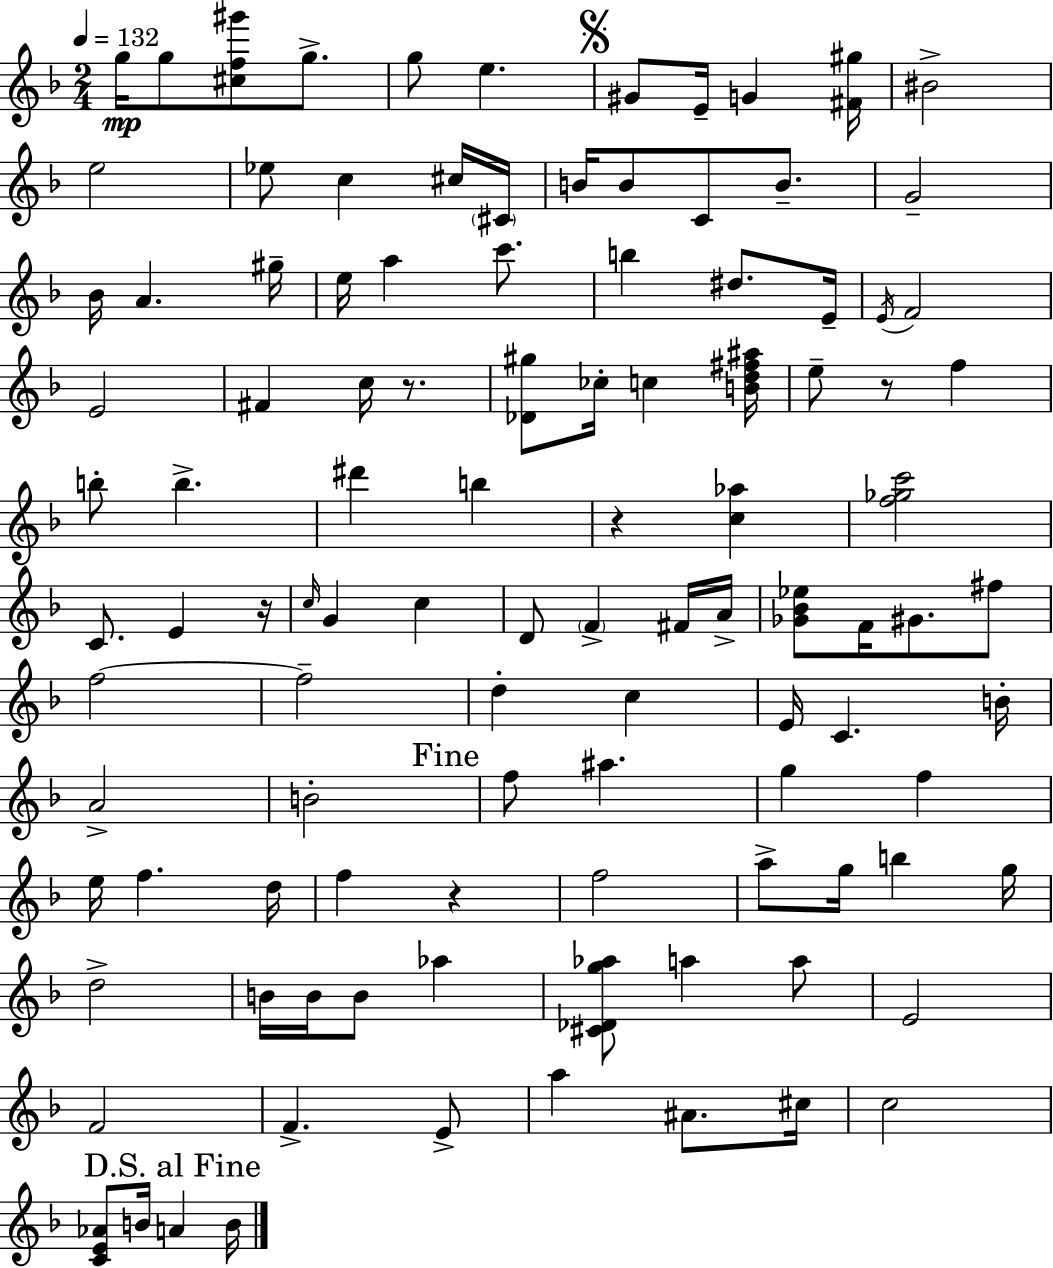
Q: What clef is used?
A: treble